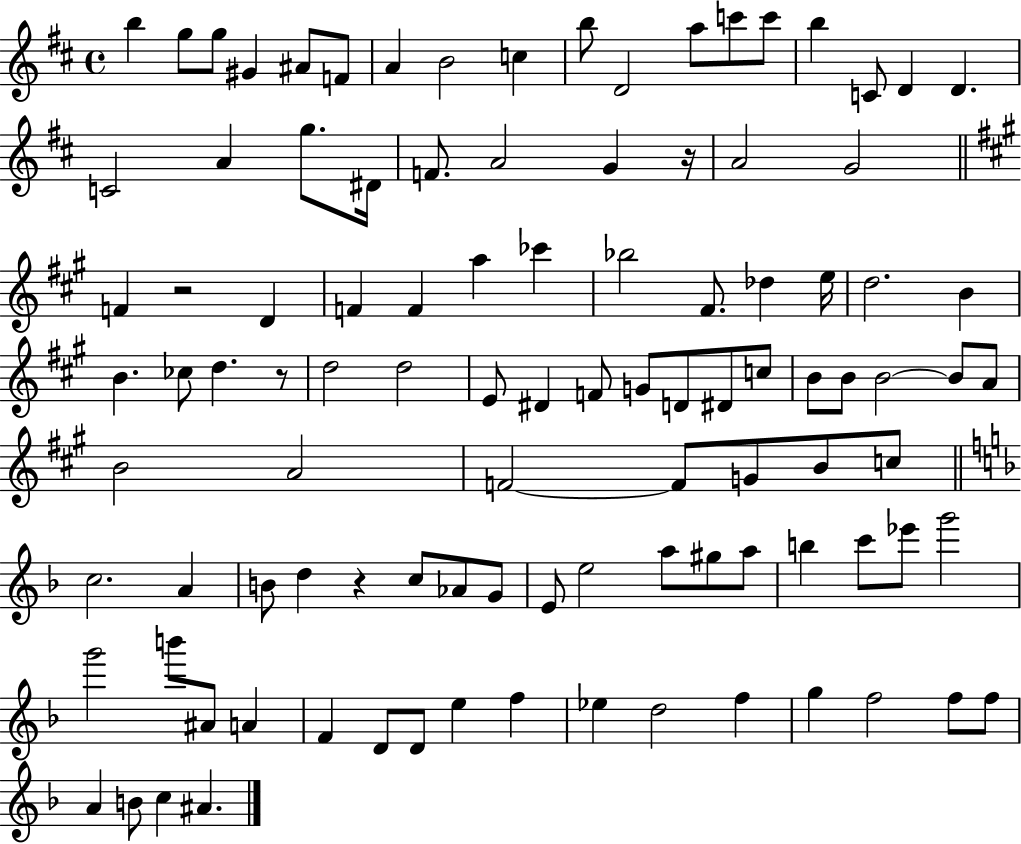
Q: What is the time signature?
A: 4/4